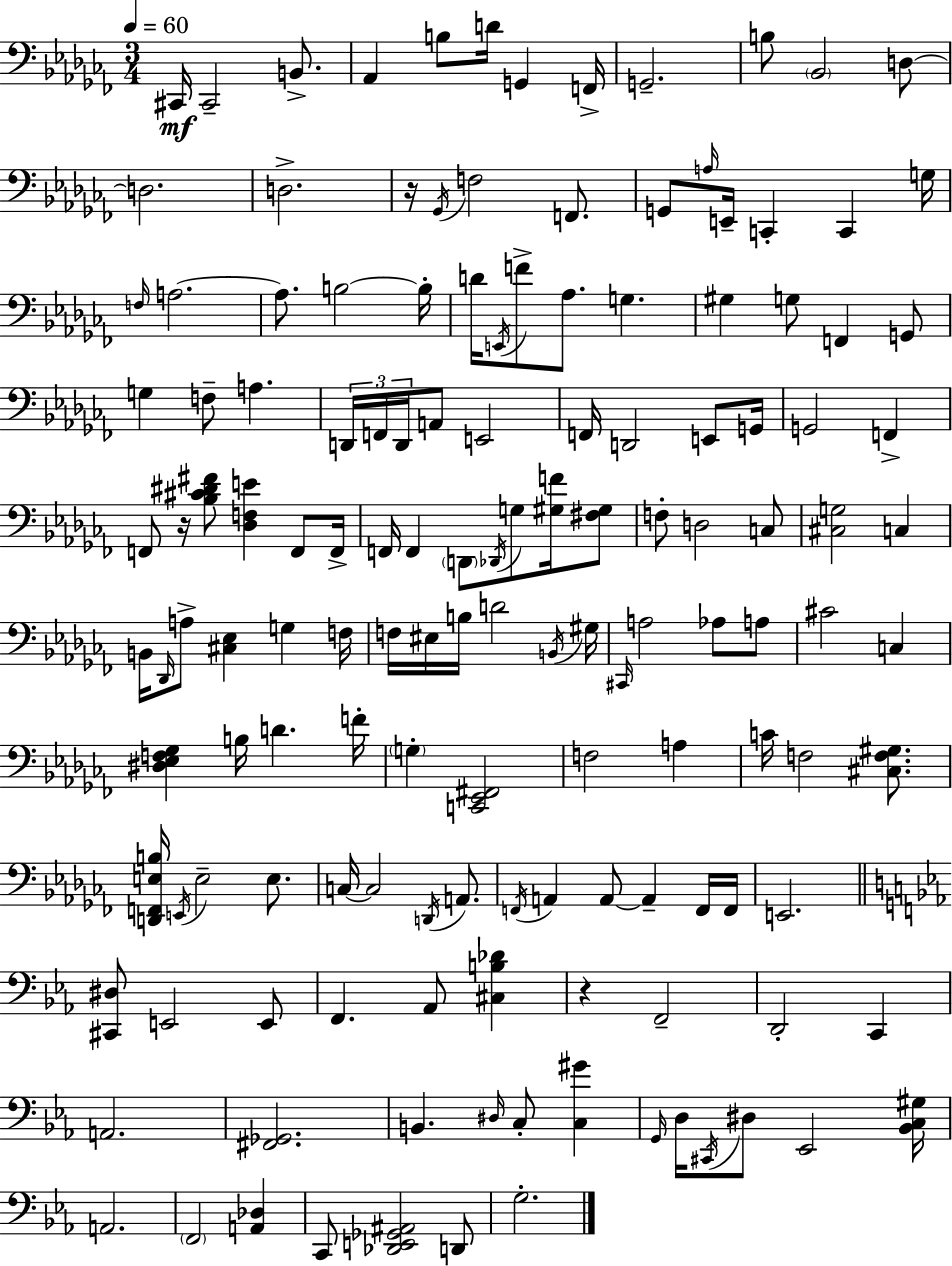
X:1
T:
M:3/4
L:1/8
Q:1/4=60
K:Abm clef=bass
!mf!^C,,/2 !tenuto!^C,,4 !accent!=B,,3/2 | A,,2 =B, =D/2 =G,,2 !accent!=F,,/2 | !tenuto!=G,,6 | =B, _B,,4 =D,- |
=D,6 | !accent!=D,6 | z/2 {/G,,/2} =F,4 =F,,3/2 | =G,, {=A,/2} !tenuto!=E,,/2 .=C,,2 =C,,2 =G,/2 |
{=F,/2} =A,6- | =A,3/2 =B,4- .=B,/2 | =D/2 {/=E,,/2} !accent!=F A,3/2 =G,3 | ^G,2 =G, =F,,2 =G,, |
=G,2 !tenuto!=F, =A,3 | (3=D,,/2 =F,,/2 =D,,/2 =A,, =E,,4 | =F,,/2 =D,,4 =E,, =G,,/2 | =G,,4 !accent!=F,,2 |
=F,, z/2 [B,^C^D^F] [_D,=F,=E]2 =F,, !accent!=F,,/2 | =F,,/2 =F,,2 =D,, {/_D,,/2} =G, [^G,=F]/2 [^F,^G,] | .=F, =D,4 =C, | [^C,=G,]4 =C,2 |
=B,,/2 {D,,/2} !accent!=A, [^C,E,]2 =G,2 =F,/2 | =F,/2 ^E,/2 =B,/2 =D4 {/=B,,/2} ^G,/2 | {^C,,/2} =A,4 _A, =A, | ^C4 =C,2 |
[^D,E,=F,G,]2 =B,/2 =D3 .=F/2 | .=G,2 [=C,,E,,^F,,]4 | =F,4 =A,2 | =C/2 =F,4 [^C,=F,^G,]3/2 |
[=D,,=F,,=E,=B,]/2 {/=E,,/2} !tenuto!=E,4 =E,3/2 | =C,/2- =C,4 {/=D,,/2} =A,,3/2 | {/=F,,/2} =A,,2 =A,,- !tenuto!=A,,2 =F,,/2 =F,,/2 | =E,,6 ||
K:Eb clef=bass
[^C,,^D,] =E,,4 =E,, | F,,3 A,, [^C,=B,_D]2 | z2 !tenuto!F,,4 | .D,,4 C,,2 |
=A,,6 | [^F,,_G,,]6 | =B,,3 {^D,/2} .C, [C,^G]2 | {G,,/2} D,/2 {/^C,,/2} ^D, E,,4 [B,,=C,^G,]/2 |
=A,,6 | F,,4 [=A,,_D,]2 | C,, [_D,,=E,,_G,,^A,,]4 =D,, | .G,6 |]